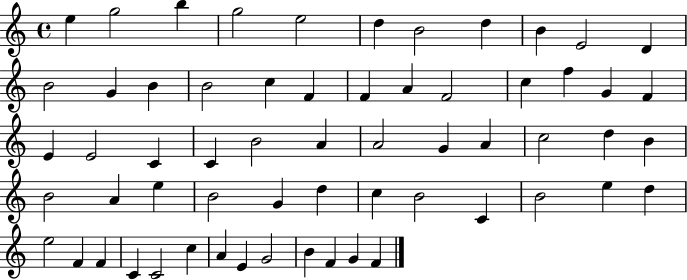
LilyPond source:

{
  \clef treble
  \time 4/4
  \defaultTimeSignature
  \key c \major
  e''4 g''2 b''4 | g''2 e''2 | d''4 b'2 d''4 | b'4 e'2 d'4 | \break b'2 g'4 b'4 | b'2 c''4 f'4 | f'4 a'4 f'2 | c''4 f''4 g'4 f'4 | \break e'4 e'2 c'4 | c'4 b'2 a'4 | a'2 g'4 a'4 | c''2 d''4 b'4 | \break b'2 a'4 e''4 | b'2 g'4 d''4 | c''4 b'2 c'4 | b'2 e''4 d''4 | \break e''2 f'4 f'4 | c'4 c'2 c''4 | a'4 e'4 g'2 | b'4 f'4 g'4 f'4 | \break \bar "|."
}